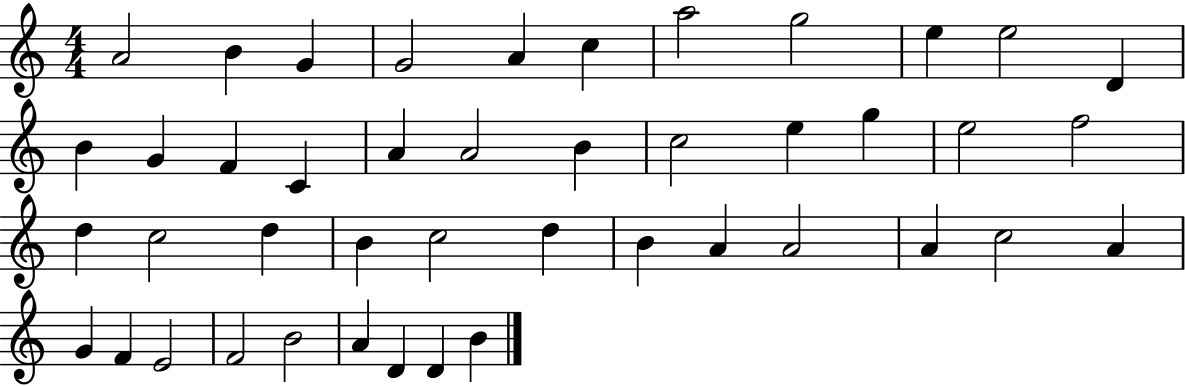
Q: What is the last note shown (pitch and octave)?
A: B4